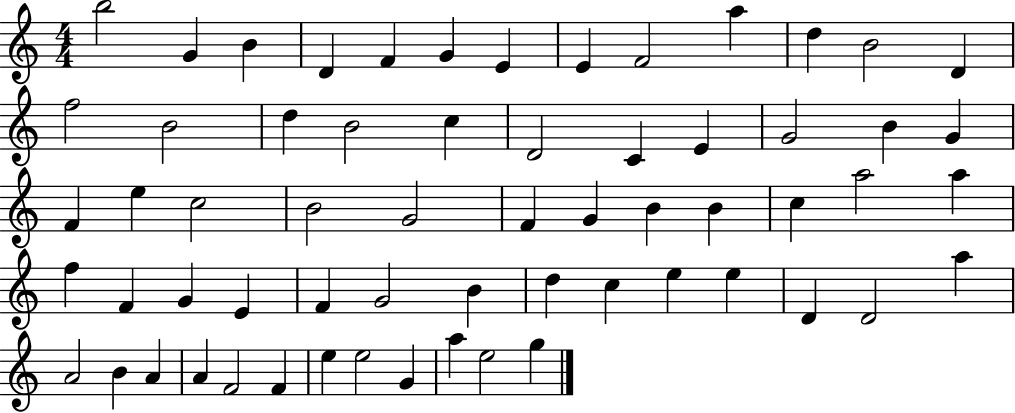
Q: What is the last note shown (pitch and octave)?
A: G5